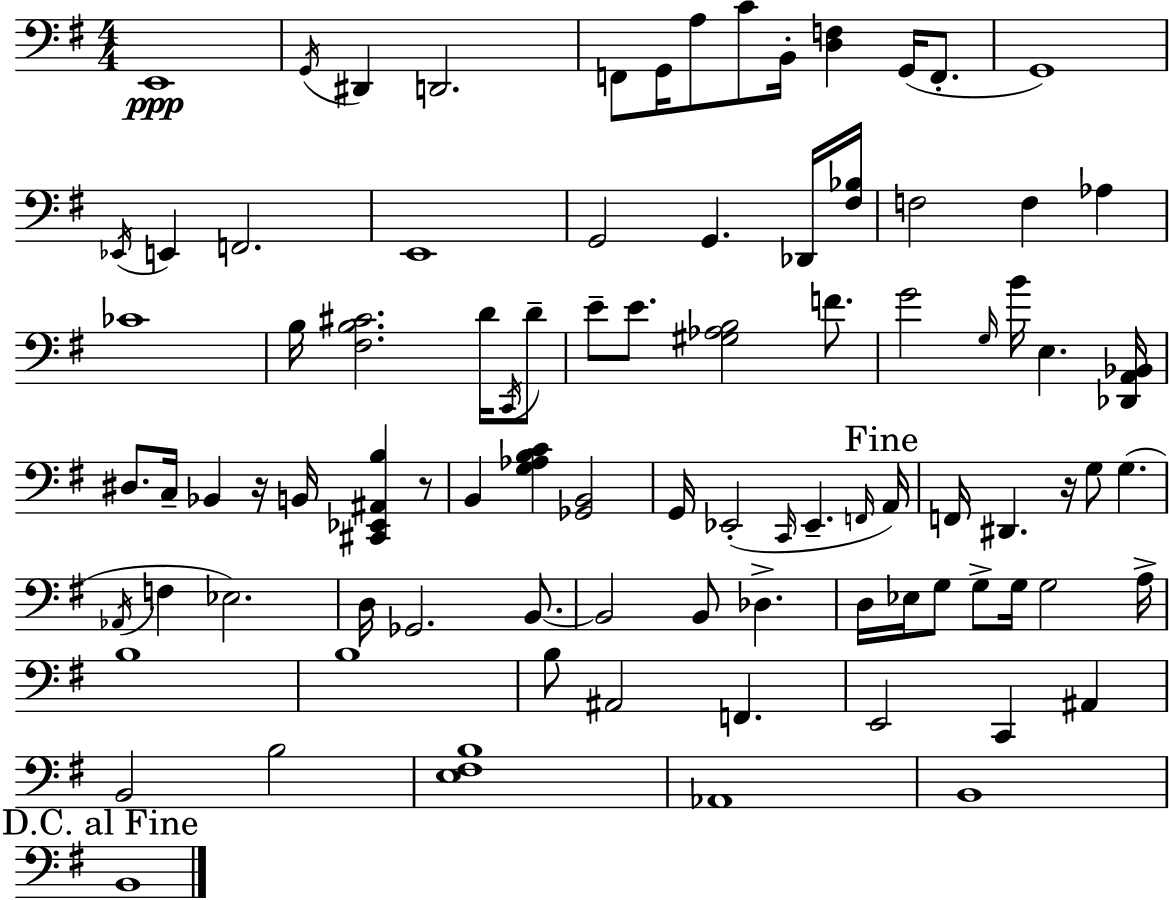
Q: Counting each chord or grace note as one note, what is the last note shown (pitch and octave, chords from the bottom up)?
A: B2